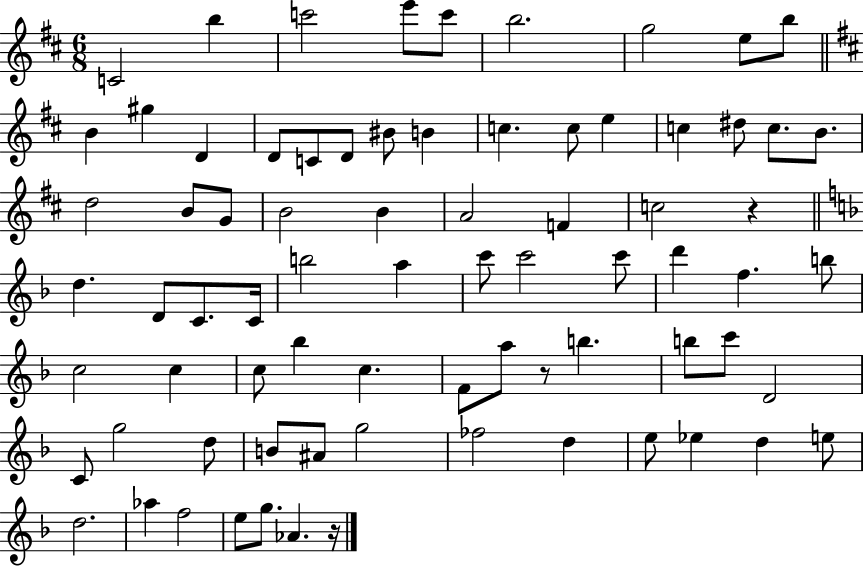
{
  \clef treble
  \numericTimeSignature
  \time 6/8
  \key d \major
  c'2 b''4 | c'''2 e'''8 c'''8 | b''2. | g''2 e''8 b''8 | \break \bar "||" \break \key b \minor b'4 gis''4 d'4 | d'8 c'8 d'8 bis'8 b'4 | c''4. c''8 e''4 | c''4 dis''8 c''8. b'8. | \break d''2 b'8 g'8 | b'2 b'4 | a'2 f'4 | c''2 r4 | \break \bar "||" \break \key f \major d''4. d'8 c'8. c'16 | b''2 a''4 | c'''8 c'''2 c'''8 | d'''4 f''4. b''8 | \break c''2 c''4 | c''8 bes''4 c''4. | f'8 a''8 r8 b''4. | b''8 c'''8 d'2 | \break c'8 g''2 d''8 | b'8 ais'8 g''2 | fes''2 d''4 | e''8 ees''4 d''4 e''8 | \break d''2. | aes''4 f''2 | e''8 g''8. aes'4. r16 | \bar "|."
}